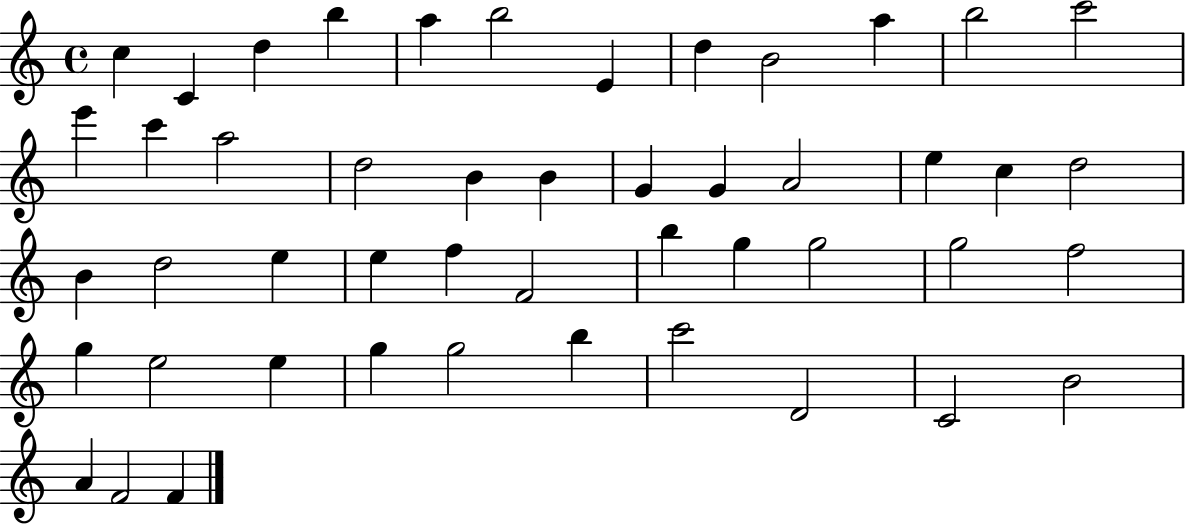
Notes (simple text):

C5/q C4/q D5/q B5/q A5/q B5/h E4/q D5/q B4/h A5/q B5/h C6/h E6/q C6/q A5/h D5/h B4/q B4/q G4/q G4/q A4/h E5/q C5/q D5/h B4/q D5/h E5/q E5/q F5/q F4/h B5/q G5/q G5/h G5/h F5/h G5/q E5/h E5/q G5/q G5/h B5/q C6/h D4/h C4/h B4/h A4/q F4/h F4/q